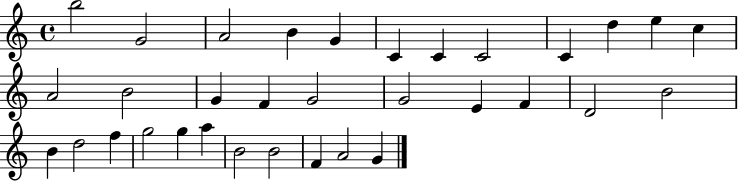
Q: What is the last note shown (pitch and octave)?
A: G4